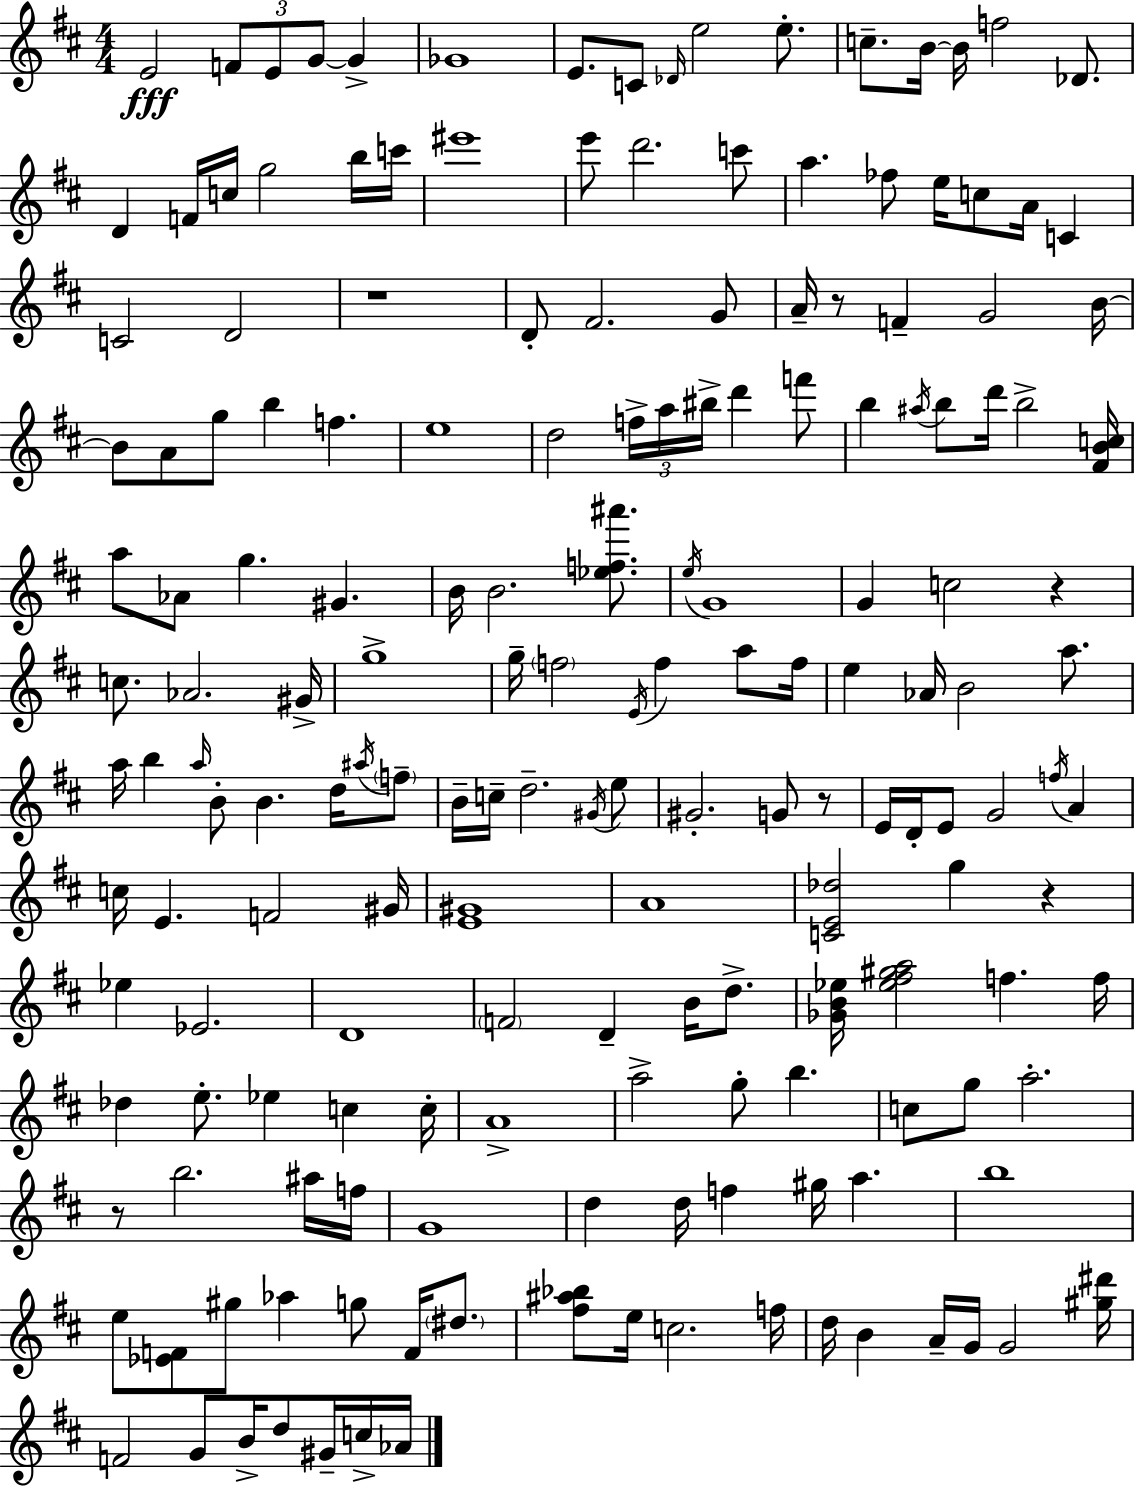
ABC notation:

X:1
T:
M:4/4
L:1/8
K:D
!fff!E4 (3=F E G- !accent!G2 | _G8 | E3/2 =C {_D/2} e4 .e3/2 | !tenuto!=c3/2 B/2- B/2 =f4 _D3/2 |
D2 =F/2 =c/2 g4 b/2 =c'/2 | ^e'8 | e' d'6 =c' | a3 _f e/2 =c A/2 =C2 |
=C4 D4 | z8 | .D F6 G | !tenuto!A/2 z !tenuto!=F2 G4 B/2- |
B A g b2 =f3 | e8 | d4 (3!accent!=f/2 a/2 !accent!^b/2 d'2 =f' | b2 {/^a/2} b d'/2 !accent!b4 [FB=c]/2 |
a _A g3 ^G3 | B/2 B6 [_e=f^a']3/2 | {/e/2} G8 | G2 =c4 z2 |
=c3/2 _A6 !accent!^G/2 | !accent!g8 | !tenuto!g/2 =f4 {/E/2} =f2 a =f/2 | e2 _A/2 B4 =a3/2 |
a/2 b2 {a/2} .B B3 d/2 {/^a/2} !tenuto!=f | !tenuto!B/2 !tenuto!=c/2 !tenuto!d6 {/^G/2} e | .^G6 =G z | E/2 .D/2 E G4 {/=f/2} A2 |
=c/2 E3 =F4 ^G/2 | [E^G]8 | A8 | [=CE_d]4 g2 z2 |
_e2 _E6 | D8 | =F4 !tenuto!D2 B/2 !accent!d3/2 | [_GB_e]/2 [_ef^ga]4 =f3 =f/2 |
_d2 .e3/2 _e2 =c2 .=c/2 | !accent!A8 | !accent!a4 .g b3 | =c g .a6 |
z b6 ^a/2 =f/2 | G8 | d2 d/2 =f2 ^g/2 a3 | b8 |
e [_E=F] ^g _a2 =g =F/2 ^d3/2 | [f^a_b] e/2 =c6 =f/2 | d/2 B2 !tenuto!A/2 G/2 G4 [^g^d']/2 | =F4 G !accent!B/2 d !tenuto!^G/2 !accent!=c/2 _A/2 |]